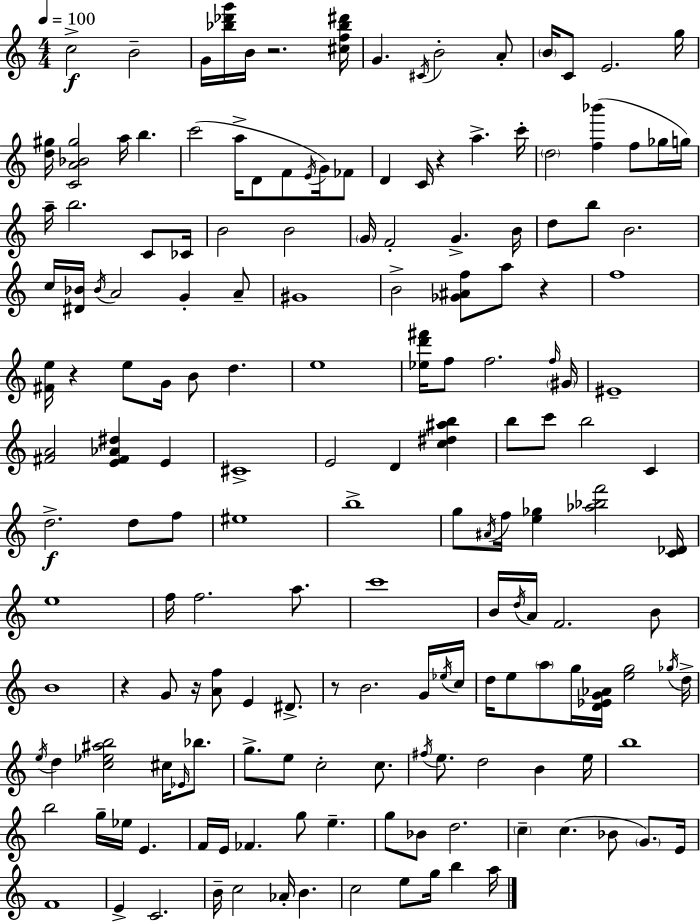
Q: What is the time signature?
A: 4/4